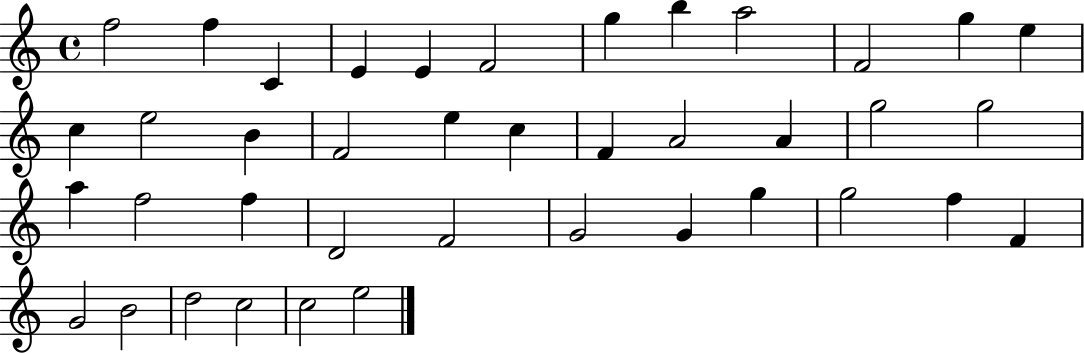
{
  \clef treble
  \time 4/4
  \defaultTimeSignature
  \key c \major
  f''2 f''4 c'4 | e'4 e'4 f'2 | g''4 b''4 a''2 | f'2 g''4 e''4 | \break c''4 e''2 b'4 | f'2 e''4 c''4 | f'4 a'2 a'4 | g''2 g''2 | \break a''4 f''2 f''4 | d'2 f'2 | g'2 g'4 g''4 | g''2 f''4 f'4 | \break g'2 b'2 | d''2 c''2 | c''2 e''2 | \bar "|."
}